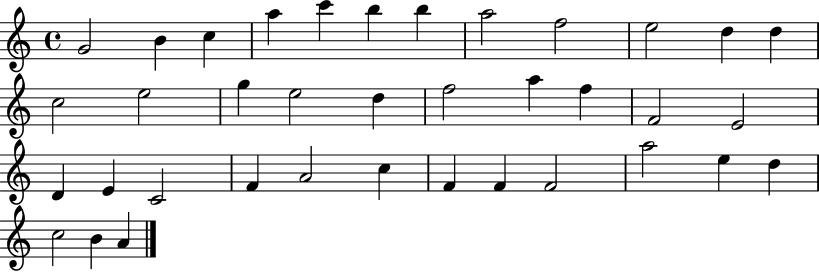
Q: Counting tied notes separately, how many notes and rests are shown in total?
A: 37